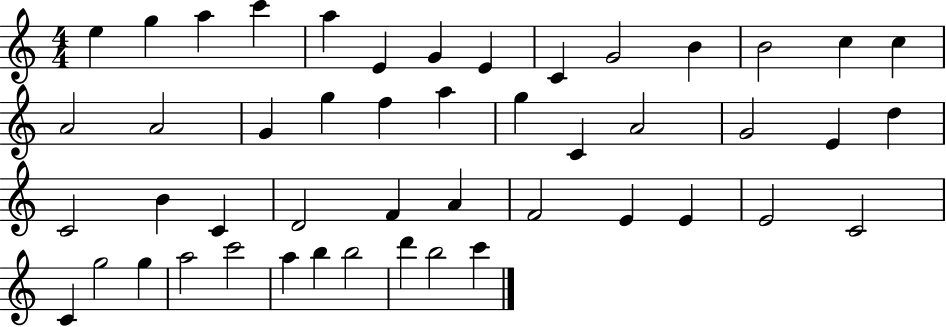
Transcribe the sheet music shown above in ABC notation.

X:1
T:
M:4/4
L:1/8
K:C
e2 g2 a2 c'2 | a2 E2 G2 E2 | C2 G4 B2 | B4 c2 c2 |
A4 A4 | G2 g2 f2 a2 | g2 C2 A4 | G4 E2 d2 |
C4 B2 C2 | D4 F2 A2 | F4 E2 E2 | E4 C4 |
C2 g4 g2 | a4 c'4 | a2 b2 b4 | d'2 b4 c'2 |]